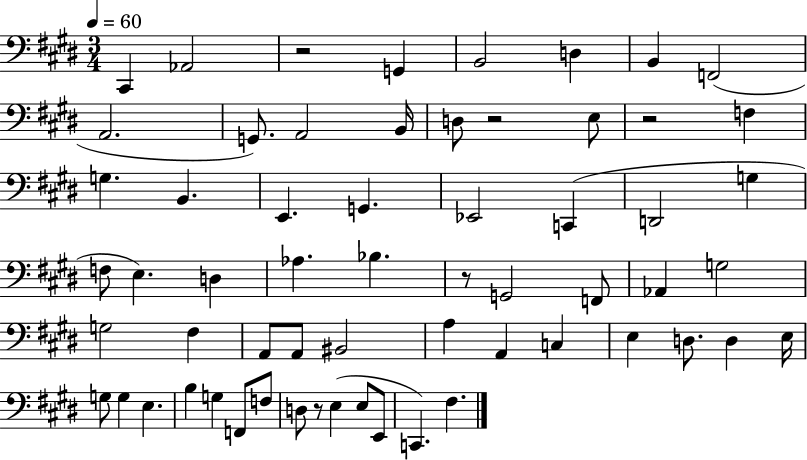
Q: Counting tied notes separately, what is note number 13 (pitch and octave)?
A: E3